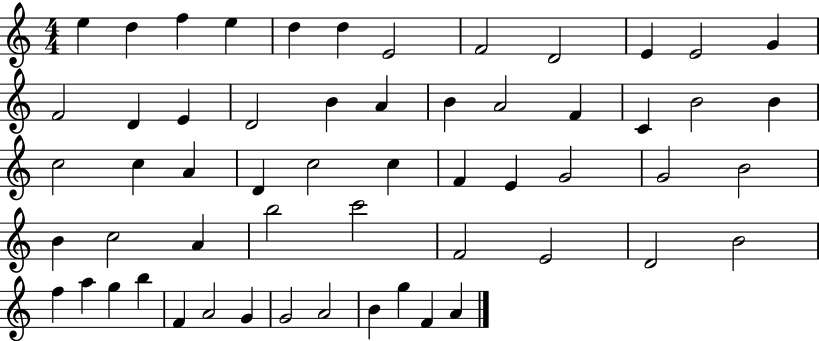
X:1
T:
M:4/4
L:1/8
K:C
e2 d2 f2 e2 | d2 d2 E4 | F4 D4 | E2 E4 G2 |
F4 D2 E2 | D4 B2 A2 | B2 A4 F2 | C2 B4 B2 |
c4 c2 A2 | D2 c4 c2 | F2 E2 G4 | G4 B4 |
B2 c4 A2 | b4 c'4 | F4 E4 | D4 B4 |
f2 a2 g2 b2 | F2 A4 G2 | G4 A4 | B2 g2 F2 A2 |]